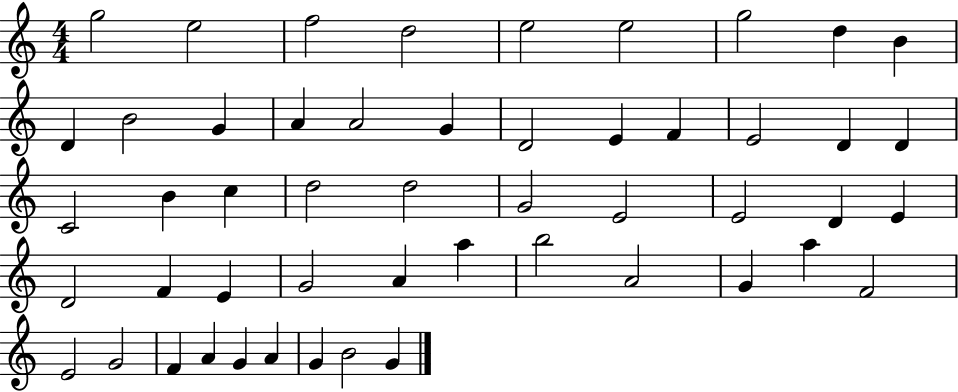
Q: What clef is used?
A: treble